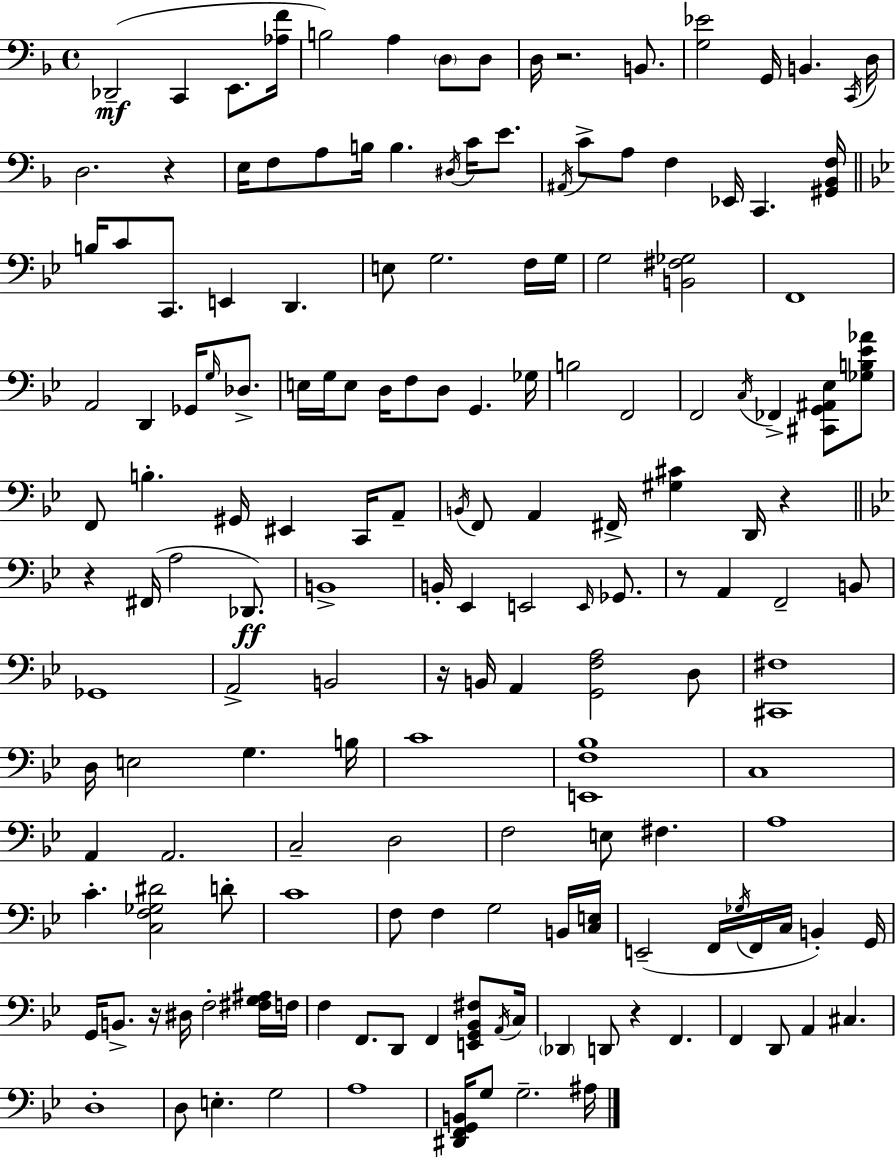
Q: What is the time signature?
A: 4/4